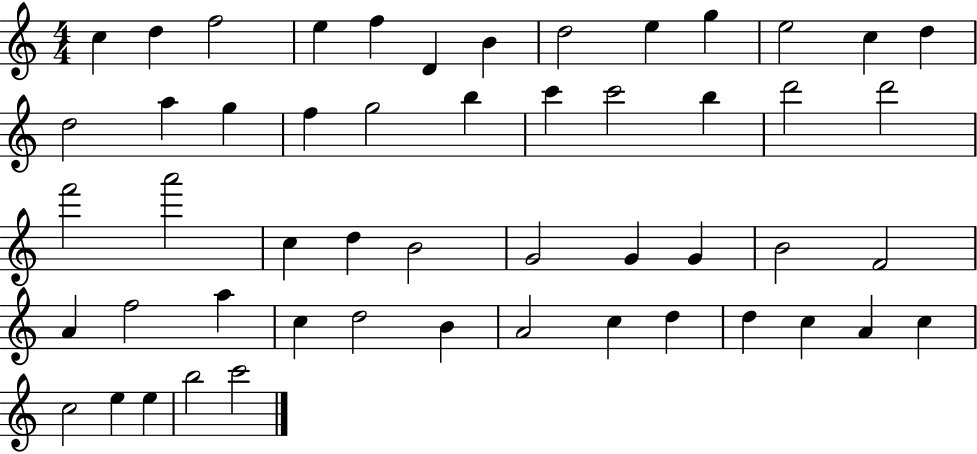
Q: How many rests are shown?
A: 0